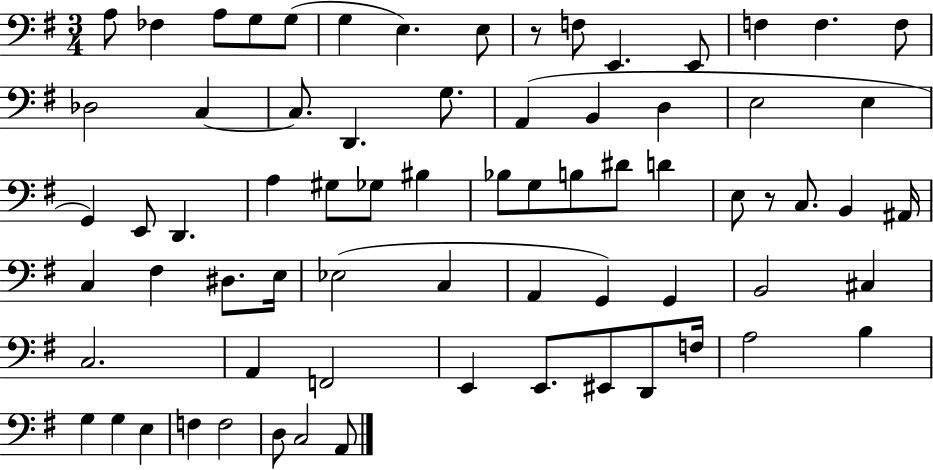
X:1
T:
M:3/4
L:1/8
K:G clef=bass
A, _F,2 A, G, (G, | G,2 E,3) E, | z =F, E,,3 E,, | =F,2 =F,3 =F, |
_D,4 C,2- | C,3/2 D,,3 G,3/2 | (A,,2 B,,2 D,2 | E,4 E,2 |
G,,2) E,, D,,3 | A,2 ^G, _G, ^B,2 | _B, G, =B, ^D =D2 | E, z C,3/2 B,,2 ^A,,/2 |
C,2 F,2 ^D,3/2 E,/2 | (_E,4 C,2 | A,,2 G,,2) G,,2 | B,,4 ^C,2 |
C,6 | A,,2 =F,,4 | E,,2 E,,3/2 ^E,, D,, =F,/2 | A,4 B,2 |
G,2 G,2 E,2 | =F,2 =F,4 | D, C,4 A,, |]